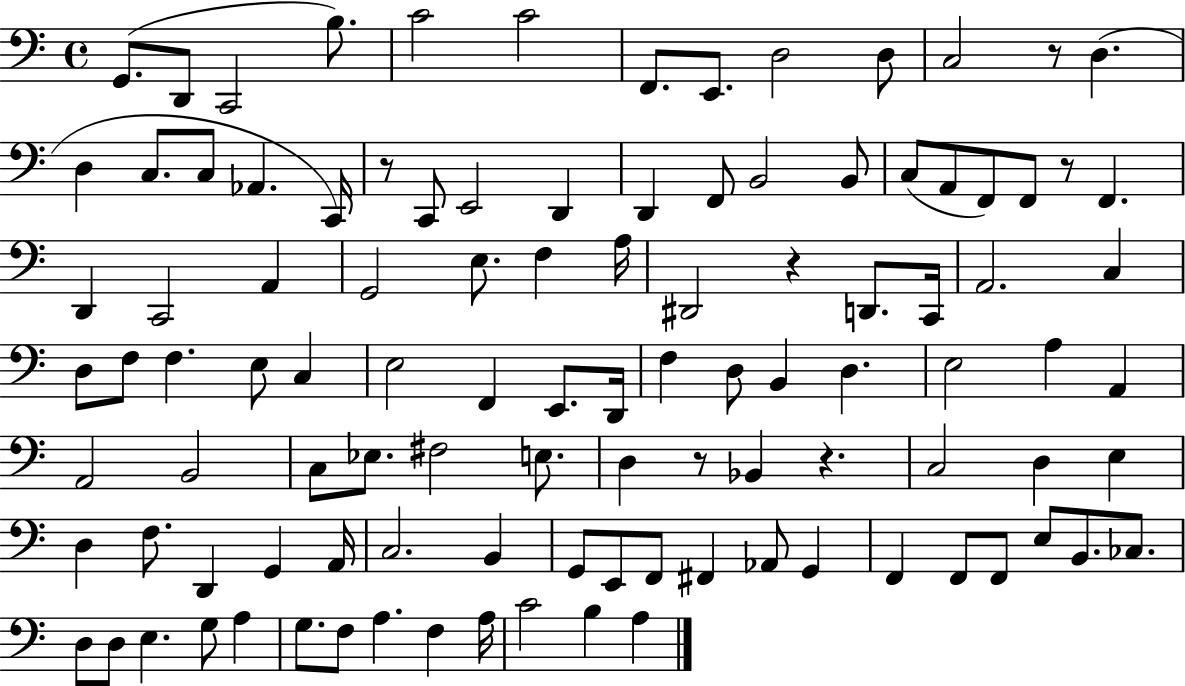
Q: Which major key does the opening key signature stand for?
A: C major